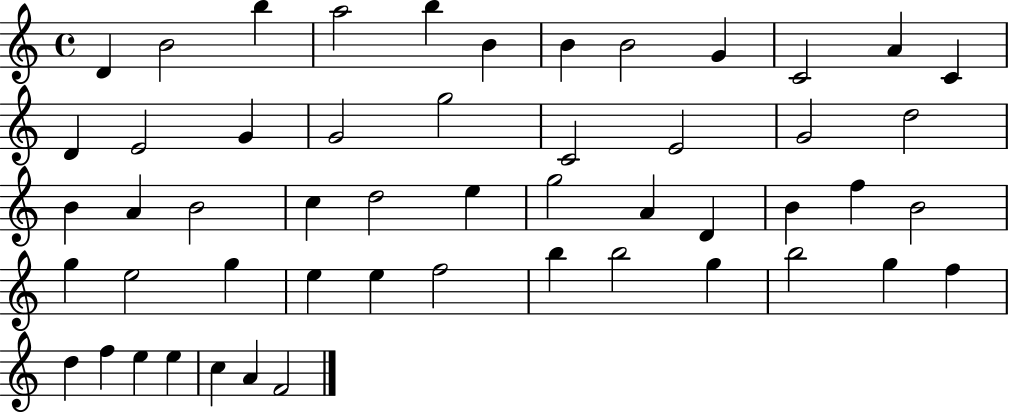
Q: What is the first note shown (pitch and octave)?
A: D4